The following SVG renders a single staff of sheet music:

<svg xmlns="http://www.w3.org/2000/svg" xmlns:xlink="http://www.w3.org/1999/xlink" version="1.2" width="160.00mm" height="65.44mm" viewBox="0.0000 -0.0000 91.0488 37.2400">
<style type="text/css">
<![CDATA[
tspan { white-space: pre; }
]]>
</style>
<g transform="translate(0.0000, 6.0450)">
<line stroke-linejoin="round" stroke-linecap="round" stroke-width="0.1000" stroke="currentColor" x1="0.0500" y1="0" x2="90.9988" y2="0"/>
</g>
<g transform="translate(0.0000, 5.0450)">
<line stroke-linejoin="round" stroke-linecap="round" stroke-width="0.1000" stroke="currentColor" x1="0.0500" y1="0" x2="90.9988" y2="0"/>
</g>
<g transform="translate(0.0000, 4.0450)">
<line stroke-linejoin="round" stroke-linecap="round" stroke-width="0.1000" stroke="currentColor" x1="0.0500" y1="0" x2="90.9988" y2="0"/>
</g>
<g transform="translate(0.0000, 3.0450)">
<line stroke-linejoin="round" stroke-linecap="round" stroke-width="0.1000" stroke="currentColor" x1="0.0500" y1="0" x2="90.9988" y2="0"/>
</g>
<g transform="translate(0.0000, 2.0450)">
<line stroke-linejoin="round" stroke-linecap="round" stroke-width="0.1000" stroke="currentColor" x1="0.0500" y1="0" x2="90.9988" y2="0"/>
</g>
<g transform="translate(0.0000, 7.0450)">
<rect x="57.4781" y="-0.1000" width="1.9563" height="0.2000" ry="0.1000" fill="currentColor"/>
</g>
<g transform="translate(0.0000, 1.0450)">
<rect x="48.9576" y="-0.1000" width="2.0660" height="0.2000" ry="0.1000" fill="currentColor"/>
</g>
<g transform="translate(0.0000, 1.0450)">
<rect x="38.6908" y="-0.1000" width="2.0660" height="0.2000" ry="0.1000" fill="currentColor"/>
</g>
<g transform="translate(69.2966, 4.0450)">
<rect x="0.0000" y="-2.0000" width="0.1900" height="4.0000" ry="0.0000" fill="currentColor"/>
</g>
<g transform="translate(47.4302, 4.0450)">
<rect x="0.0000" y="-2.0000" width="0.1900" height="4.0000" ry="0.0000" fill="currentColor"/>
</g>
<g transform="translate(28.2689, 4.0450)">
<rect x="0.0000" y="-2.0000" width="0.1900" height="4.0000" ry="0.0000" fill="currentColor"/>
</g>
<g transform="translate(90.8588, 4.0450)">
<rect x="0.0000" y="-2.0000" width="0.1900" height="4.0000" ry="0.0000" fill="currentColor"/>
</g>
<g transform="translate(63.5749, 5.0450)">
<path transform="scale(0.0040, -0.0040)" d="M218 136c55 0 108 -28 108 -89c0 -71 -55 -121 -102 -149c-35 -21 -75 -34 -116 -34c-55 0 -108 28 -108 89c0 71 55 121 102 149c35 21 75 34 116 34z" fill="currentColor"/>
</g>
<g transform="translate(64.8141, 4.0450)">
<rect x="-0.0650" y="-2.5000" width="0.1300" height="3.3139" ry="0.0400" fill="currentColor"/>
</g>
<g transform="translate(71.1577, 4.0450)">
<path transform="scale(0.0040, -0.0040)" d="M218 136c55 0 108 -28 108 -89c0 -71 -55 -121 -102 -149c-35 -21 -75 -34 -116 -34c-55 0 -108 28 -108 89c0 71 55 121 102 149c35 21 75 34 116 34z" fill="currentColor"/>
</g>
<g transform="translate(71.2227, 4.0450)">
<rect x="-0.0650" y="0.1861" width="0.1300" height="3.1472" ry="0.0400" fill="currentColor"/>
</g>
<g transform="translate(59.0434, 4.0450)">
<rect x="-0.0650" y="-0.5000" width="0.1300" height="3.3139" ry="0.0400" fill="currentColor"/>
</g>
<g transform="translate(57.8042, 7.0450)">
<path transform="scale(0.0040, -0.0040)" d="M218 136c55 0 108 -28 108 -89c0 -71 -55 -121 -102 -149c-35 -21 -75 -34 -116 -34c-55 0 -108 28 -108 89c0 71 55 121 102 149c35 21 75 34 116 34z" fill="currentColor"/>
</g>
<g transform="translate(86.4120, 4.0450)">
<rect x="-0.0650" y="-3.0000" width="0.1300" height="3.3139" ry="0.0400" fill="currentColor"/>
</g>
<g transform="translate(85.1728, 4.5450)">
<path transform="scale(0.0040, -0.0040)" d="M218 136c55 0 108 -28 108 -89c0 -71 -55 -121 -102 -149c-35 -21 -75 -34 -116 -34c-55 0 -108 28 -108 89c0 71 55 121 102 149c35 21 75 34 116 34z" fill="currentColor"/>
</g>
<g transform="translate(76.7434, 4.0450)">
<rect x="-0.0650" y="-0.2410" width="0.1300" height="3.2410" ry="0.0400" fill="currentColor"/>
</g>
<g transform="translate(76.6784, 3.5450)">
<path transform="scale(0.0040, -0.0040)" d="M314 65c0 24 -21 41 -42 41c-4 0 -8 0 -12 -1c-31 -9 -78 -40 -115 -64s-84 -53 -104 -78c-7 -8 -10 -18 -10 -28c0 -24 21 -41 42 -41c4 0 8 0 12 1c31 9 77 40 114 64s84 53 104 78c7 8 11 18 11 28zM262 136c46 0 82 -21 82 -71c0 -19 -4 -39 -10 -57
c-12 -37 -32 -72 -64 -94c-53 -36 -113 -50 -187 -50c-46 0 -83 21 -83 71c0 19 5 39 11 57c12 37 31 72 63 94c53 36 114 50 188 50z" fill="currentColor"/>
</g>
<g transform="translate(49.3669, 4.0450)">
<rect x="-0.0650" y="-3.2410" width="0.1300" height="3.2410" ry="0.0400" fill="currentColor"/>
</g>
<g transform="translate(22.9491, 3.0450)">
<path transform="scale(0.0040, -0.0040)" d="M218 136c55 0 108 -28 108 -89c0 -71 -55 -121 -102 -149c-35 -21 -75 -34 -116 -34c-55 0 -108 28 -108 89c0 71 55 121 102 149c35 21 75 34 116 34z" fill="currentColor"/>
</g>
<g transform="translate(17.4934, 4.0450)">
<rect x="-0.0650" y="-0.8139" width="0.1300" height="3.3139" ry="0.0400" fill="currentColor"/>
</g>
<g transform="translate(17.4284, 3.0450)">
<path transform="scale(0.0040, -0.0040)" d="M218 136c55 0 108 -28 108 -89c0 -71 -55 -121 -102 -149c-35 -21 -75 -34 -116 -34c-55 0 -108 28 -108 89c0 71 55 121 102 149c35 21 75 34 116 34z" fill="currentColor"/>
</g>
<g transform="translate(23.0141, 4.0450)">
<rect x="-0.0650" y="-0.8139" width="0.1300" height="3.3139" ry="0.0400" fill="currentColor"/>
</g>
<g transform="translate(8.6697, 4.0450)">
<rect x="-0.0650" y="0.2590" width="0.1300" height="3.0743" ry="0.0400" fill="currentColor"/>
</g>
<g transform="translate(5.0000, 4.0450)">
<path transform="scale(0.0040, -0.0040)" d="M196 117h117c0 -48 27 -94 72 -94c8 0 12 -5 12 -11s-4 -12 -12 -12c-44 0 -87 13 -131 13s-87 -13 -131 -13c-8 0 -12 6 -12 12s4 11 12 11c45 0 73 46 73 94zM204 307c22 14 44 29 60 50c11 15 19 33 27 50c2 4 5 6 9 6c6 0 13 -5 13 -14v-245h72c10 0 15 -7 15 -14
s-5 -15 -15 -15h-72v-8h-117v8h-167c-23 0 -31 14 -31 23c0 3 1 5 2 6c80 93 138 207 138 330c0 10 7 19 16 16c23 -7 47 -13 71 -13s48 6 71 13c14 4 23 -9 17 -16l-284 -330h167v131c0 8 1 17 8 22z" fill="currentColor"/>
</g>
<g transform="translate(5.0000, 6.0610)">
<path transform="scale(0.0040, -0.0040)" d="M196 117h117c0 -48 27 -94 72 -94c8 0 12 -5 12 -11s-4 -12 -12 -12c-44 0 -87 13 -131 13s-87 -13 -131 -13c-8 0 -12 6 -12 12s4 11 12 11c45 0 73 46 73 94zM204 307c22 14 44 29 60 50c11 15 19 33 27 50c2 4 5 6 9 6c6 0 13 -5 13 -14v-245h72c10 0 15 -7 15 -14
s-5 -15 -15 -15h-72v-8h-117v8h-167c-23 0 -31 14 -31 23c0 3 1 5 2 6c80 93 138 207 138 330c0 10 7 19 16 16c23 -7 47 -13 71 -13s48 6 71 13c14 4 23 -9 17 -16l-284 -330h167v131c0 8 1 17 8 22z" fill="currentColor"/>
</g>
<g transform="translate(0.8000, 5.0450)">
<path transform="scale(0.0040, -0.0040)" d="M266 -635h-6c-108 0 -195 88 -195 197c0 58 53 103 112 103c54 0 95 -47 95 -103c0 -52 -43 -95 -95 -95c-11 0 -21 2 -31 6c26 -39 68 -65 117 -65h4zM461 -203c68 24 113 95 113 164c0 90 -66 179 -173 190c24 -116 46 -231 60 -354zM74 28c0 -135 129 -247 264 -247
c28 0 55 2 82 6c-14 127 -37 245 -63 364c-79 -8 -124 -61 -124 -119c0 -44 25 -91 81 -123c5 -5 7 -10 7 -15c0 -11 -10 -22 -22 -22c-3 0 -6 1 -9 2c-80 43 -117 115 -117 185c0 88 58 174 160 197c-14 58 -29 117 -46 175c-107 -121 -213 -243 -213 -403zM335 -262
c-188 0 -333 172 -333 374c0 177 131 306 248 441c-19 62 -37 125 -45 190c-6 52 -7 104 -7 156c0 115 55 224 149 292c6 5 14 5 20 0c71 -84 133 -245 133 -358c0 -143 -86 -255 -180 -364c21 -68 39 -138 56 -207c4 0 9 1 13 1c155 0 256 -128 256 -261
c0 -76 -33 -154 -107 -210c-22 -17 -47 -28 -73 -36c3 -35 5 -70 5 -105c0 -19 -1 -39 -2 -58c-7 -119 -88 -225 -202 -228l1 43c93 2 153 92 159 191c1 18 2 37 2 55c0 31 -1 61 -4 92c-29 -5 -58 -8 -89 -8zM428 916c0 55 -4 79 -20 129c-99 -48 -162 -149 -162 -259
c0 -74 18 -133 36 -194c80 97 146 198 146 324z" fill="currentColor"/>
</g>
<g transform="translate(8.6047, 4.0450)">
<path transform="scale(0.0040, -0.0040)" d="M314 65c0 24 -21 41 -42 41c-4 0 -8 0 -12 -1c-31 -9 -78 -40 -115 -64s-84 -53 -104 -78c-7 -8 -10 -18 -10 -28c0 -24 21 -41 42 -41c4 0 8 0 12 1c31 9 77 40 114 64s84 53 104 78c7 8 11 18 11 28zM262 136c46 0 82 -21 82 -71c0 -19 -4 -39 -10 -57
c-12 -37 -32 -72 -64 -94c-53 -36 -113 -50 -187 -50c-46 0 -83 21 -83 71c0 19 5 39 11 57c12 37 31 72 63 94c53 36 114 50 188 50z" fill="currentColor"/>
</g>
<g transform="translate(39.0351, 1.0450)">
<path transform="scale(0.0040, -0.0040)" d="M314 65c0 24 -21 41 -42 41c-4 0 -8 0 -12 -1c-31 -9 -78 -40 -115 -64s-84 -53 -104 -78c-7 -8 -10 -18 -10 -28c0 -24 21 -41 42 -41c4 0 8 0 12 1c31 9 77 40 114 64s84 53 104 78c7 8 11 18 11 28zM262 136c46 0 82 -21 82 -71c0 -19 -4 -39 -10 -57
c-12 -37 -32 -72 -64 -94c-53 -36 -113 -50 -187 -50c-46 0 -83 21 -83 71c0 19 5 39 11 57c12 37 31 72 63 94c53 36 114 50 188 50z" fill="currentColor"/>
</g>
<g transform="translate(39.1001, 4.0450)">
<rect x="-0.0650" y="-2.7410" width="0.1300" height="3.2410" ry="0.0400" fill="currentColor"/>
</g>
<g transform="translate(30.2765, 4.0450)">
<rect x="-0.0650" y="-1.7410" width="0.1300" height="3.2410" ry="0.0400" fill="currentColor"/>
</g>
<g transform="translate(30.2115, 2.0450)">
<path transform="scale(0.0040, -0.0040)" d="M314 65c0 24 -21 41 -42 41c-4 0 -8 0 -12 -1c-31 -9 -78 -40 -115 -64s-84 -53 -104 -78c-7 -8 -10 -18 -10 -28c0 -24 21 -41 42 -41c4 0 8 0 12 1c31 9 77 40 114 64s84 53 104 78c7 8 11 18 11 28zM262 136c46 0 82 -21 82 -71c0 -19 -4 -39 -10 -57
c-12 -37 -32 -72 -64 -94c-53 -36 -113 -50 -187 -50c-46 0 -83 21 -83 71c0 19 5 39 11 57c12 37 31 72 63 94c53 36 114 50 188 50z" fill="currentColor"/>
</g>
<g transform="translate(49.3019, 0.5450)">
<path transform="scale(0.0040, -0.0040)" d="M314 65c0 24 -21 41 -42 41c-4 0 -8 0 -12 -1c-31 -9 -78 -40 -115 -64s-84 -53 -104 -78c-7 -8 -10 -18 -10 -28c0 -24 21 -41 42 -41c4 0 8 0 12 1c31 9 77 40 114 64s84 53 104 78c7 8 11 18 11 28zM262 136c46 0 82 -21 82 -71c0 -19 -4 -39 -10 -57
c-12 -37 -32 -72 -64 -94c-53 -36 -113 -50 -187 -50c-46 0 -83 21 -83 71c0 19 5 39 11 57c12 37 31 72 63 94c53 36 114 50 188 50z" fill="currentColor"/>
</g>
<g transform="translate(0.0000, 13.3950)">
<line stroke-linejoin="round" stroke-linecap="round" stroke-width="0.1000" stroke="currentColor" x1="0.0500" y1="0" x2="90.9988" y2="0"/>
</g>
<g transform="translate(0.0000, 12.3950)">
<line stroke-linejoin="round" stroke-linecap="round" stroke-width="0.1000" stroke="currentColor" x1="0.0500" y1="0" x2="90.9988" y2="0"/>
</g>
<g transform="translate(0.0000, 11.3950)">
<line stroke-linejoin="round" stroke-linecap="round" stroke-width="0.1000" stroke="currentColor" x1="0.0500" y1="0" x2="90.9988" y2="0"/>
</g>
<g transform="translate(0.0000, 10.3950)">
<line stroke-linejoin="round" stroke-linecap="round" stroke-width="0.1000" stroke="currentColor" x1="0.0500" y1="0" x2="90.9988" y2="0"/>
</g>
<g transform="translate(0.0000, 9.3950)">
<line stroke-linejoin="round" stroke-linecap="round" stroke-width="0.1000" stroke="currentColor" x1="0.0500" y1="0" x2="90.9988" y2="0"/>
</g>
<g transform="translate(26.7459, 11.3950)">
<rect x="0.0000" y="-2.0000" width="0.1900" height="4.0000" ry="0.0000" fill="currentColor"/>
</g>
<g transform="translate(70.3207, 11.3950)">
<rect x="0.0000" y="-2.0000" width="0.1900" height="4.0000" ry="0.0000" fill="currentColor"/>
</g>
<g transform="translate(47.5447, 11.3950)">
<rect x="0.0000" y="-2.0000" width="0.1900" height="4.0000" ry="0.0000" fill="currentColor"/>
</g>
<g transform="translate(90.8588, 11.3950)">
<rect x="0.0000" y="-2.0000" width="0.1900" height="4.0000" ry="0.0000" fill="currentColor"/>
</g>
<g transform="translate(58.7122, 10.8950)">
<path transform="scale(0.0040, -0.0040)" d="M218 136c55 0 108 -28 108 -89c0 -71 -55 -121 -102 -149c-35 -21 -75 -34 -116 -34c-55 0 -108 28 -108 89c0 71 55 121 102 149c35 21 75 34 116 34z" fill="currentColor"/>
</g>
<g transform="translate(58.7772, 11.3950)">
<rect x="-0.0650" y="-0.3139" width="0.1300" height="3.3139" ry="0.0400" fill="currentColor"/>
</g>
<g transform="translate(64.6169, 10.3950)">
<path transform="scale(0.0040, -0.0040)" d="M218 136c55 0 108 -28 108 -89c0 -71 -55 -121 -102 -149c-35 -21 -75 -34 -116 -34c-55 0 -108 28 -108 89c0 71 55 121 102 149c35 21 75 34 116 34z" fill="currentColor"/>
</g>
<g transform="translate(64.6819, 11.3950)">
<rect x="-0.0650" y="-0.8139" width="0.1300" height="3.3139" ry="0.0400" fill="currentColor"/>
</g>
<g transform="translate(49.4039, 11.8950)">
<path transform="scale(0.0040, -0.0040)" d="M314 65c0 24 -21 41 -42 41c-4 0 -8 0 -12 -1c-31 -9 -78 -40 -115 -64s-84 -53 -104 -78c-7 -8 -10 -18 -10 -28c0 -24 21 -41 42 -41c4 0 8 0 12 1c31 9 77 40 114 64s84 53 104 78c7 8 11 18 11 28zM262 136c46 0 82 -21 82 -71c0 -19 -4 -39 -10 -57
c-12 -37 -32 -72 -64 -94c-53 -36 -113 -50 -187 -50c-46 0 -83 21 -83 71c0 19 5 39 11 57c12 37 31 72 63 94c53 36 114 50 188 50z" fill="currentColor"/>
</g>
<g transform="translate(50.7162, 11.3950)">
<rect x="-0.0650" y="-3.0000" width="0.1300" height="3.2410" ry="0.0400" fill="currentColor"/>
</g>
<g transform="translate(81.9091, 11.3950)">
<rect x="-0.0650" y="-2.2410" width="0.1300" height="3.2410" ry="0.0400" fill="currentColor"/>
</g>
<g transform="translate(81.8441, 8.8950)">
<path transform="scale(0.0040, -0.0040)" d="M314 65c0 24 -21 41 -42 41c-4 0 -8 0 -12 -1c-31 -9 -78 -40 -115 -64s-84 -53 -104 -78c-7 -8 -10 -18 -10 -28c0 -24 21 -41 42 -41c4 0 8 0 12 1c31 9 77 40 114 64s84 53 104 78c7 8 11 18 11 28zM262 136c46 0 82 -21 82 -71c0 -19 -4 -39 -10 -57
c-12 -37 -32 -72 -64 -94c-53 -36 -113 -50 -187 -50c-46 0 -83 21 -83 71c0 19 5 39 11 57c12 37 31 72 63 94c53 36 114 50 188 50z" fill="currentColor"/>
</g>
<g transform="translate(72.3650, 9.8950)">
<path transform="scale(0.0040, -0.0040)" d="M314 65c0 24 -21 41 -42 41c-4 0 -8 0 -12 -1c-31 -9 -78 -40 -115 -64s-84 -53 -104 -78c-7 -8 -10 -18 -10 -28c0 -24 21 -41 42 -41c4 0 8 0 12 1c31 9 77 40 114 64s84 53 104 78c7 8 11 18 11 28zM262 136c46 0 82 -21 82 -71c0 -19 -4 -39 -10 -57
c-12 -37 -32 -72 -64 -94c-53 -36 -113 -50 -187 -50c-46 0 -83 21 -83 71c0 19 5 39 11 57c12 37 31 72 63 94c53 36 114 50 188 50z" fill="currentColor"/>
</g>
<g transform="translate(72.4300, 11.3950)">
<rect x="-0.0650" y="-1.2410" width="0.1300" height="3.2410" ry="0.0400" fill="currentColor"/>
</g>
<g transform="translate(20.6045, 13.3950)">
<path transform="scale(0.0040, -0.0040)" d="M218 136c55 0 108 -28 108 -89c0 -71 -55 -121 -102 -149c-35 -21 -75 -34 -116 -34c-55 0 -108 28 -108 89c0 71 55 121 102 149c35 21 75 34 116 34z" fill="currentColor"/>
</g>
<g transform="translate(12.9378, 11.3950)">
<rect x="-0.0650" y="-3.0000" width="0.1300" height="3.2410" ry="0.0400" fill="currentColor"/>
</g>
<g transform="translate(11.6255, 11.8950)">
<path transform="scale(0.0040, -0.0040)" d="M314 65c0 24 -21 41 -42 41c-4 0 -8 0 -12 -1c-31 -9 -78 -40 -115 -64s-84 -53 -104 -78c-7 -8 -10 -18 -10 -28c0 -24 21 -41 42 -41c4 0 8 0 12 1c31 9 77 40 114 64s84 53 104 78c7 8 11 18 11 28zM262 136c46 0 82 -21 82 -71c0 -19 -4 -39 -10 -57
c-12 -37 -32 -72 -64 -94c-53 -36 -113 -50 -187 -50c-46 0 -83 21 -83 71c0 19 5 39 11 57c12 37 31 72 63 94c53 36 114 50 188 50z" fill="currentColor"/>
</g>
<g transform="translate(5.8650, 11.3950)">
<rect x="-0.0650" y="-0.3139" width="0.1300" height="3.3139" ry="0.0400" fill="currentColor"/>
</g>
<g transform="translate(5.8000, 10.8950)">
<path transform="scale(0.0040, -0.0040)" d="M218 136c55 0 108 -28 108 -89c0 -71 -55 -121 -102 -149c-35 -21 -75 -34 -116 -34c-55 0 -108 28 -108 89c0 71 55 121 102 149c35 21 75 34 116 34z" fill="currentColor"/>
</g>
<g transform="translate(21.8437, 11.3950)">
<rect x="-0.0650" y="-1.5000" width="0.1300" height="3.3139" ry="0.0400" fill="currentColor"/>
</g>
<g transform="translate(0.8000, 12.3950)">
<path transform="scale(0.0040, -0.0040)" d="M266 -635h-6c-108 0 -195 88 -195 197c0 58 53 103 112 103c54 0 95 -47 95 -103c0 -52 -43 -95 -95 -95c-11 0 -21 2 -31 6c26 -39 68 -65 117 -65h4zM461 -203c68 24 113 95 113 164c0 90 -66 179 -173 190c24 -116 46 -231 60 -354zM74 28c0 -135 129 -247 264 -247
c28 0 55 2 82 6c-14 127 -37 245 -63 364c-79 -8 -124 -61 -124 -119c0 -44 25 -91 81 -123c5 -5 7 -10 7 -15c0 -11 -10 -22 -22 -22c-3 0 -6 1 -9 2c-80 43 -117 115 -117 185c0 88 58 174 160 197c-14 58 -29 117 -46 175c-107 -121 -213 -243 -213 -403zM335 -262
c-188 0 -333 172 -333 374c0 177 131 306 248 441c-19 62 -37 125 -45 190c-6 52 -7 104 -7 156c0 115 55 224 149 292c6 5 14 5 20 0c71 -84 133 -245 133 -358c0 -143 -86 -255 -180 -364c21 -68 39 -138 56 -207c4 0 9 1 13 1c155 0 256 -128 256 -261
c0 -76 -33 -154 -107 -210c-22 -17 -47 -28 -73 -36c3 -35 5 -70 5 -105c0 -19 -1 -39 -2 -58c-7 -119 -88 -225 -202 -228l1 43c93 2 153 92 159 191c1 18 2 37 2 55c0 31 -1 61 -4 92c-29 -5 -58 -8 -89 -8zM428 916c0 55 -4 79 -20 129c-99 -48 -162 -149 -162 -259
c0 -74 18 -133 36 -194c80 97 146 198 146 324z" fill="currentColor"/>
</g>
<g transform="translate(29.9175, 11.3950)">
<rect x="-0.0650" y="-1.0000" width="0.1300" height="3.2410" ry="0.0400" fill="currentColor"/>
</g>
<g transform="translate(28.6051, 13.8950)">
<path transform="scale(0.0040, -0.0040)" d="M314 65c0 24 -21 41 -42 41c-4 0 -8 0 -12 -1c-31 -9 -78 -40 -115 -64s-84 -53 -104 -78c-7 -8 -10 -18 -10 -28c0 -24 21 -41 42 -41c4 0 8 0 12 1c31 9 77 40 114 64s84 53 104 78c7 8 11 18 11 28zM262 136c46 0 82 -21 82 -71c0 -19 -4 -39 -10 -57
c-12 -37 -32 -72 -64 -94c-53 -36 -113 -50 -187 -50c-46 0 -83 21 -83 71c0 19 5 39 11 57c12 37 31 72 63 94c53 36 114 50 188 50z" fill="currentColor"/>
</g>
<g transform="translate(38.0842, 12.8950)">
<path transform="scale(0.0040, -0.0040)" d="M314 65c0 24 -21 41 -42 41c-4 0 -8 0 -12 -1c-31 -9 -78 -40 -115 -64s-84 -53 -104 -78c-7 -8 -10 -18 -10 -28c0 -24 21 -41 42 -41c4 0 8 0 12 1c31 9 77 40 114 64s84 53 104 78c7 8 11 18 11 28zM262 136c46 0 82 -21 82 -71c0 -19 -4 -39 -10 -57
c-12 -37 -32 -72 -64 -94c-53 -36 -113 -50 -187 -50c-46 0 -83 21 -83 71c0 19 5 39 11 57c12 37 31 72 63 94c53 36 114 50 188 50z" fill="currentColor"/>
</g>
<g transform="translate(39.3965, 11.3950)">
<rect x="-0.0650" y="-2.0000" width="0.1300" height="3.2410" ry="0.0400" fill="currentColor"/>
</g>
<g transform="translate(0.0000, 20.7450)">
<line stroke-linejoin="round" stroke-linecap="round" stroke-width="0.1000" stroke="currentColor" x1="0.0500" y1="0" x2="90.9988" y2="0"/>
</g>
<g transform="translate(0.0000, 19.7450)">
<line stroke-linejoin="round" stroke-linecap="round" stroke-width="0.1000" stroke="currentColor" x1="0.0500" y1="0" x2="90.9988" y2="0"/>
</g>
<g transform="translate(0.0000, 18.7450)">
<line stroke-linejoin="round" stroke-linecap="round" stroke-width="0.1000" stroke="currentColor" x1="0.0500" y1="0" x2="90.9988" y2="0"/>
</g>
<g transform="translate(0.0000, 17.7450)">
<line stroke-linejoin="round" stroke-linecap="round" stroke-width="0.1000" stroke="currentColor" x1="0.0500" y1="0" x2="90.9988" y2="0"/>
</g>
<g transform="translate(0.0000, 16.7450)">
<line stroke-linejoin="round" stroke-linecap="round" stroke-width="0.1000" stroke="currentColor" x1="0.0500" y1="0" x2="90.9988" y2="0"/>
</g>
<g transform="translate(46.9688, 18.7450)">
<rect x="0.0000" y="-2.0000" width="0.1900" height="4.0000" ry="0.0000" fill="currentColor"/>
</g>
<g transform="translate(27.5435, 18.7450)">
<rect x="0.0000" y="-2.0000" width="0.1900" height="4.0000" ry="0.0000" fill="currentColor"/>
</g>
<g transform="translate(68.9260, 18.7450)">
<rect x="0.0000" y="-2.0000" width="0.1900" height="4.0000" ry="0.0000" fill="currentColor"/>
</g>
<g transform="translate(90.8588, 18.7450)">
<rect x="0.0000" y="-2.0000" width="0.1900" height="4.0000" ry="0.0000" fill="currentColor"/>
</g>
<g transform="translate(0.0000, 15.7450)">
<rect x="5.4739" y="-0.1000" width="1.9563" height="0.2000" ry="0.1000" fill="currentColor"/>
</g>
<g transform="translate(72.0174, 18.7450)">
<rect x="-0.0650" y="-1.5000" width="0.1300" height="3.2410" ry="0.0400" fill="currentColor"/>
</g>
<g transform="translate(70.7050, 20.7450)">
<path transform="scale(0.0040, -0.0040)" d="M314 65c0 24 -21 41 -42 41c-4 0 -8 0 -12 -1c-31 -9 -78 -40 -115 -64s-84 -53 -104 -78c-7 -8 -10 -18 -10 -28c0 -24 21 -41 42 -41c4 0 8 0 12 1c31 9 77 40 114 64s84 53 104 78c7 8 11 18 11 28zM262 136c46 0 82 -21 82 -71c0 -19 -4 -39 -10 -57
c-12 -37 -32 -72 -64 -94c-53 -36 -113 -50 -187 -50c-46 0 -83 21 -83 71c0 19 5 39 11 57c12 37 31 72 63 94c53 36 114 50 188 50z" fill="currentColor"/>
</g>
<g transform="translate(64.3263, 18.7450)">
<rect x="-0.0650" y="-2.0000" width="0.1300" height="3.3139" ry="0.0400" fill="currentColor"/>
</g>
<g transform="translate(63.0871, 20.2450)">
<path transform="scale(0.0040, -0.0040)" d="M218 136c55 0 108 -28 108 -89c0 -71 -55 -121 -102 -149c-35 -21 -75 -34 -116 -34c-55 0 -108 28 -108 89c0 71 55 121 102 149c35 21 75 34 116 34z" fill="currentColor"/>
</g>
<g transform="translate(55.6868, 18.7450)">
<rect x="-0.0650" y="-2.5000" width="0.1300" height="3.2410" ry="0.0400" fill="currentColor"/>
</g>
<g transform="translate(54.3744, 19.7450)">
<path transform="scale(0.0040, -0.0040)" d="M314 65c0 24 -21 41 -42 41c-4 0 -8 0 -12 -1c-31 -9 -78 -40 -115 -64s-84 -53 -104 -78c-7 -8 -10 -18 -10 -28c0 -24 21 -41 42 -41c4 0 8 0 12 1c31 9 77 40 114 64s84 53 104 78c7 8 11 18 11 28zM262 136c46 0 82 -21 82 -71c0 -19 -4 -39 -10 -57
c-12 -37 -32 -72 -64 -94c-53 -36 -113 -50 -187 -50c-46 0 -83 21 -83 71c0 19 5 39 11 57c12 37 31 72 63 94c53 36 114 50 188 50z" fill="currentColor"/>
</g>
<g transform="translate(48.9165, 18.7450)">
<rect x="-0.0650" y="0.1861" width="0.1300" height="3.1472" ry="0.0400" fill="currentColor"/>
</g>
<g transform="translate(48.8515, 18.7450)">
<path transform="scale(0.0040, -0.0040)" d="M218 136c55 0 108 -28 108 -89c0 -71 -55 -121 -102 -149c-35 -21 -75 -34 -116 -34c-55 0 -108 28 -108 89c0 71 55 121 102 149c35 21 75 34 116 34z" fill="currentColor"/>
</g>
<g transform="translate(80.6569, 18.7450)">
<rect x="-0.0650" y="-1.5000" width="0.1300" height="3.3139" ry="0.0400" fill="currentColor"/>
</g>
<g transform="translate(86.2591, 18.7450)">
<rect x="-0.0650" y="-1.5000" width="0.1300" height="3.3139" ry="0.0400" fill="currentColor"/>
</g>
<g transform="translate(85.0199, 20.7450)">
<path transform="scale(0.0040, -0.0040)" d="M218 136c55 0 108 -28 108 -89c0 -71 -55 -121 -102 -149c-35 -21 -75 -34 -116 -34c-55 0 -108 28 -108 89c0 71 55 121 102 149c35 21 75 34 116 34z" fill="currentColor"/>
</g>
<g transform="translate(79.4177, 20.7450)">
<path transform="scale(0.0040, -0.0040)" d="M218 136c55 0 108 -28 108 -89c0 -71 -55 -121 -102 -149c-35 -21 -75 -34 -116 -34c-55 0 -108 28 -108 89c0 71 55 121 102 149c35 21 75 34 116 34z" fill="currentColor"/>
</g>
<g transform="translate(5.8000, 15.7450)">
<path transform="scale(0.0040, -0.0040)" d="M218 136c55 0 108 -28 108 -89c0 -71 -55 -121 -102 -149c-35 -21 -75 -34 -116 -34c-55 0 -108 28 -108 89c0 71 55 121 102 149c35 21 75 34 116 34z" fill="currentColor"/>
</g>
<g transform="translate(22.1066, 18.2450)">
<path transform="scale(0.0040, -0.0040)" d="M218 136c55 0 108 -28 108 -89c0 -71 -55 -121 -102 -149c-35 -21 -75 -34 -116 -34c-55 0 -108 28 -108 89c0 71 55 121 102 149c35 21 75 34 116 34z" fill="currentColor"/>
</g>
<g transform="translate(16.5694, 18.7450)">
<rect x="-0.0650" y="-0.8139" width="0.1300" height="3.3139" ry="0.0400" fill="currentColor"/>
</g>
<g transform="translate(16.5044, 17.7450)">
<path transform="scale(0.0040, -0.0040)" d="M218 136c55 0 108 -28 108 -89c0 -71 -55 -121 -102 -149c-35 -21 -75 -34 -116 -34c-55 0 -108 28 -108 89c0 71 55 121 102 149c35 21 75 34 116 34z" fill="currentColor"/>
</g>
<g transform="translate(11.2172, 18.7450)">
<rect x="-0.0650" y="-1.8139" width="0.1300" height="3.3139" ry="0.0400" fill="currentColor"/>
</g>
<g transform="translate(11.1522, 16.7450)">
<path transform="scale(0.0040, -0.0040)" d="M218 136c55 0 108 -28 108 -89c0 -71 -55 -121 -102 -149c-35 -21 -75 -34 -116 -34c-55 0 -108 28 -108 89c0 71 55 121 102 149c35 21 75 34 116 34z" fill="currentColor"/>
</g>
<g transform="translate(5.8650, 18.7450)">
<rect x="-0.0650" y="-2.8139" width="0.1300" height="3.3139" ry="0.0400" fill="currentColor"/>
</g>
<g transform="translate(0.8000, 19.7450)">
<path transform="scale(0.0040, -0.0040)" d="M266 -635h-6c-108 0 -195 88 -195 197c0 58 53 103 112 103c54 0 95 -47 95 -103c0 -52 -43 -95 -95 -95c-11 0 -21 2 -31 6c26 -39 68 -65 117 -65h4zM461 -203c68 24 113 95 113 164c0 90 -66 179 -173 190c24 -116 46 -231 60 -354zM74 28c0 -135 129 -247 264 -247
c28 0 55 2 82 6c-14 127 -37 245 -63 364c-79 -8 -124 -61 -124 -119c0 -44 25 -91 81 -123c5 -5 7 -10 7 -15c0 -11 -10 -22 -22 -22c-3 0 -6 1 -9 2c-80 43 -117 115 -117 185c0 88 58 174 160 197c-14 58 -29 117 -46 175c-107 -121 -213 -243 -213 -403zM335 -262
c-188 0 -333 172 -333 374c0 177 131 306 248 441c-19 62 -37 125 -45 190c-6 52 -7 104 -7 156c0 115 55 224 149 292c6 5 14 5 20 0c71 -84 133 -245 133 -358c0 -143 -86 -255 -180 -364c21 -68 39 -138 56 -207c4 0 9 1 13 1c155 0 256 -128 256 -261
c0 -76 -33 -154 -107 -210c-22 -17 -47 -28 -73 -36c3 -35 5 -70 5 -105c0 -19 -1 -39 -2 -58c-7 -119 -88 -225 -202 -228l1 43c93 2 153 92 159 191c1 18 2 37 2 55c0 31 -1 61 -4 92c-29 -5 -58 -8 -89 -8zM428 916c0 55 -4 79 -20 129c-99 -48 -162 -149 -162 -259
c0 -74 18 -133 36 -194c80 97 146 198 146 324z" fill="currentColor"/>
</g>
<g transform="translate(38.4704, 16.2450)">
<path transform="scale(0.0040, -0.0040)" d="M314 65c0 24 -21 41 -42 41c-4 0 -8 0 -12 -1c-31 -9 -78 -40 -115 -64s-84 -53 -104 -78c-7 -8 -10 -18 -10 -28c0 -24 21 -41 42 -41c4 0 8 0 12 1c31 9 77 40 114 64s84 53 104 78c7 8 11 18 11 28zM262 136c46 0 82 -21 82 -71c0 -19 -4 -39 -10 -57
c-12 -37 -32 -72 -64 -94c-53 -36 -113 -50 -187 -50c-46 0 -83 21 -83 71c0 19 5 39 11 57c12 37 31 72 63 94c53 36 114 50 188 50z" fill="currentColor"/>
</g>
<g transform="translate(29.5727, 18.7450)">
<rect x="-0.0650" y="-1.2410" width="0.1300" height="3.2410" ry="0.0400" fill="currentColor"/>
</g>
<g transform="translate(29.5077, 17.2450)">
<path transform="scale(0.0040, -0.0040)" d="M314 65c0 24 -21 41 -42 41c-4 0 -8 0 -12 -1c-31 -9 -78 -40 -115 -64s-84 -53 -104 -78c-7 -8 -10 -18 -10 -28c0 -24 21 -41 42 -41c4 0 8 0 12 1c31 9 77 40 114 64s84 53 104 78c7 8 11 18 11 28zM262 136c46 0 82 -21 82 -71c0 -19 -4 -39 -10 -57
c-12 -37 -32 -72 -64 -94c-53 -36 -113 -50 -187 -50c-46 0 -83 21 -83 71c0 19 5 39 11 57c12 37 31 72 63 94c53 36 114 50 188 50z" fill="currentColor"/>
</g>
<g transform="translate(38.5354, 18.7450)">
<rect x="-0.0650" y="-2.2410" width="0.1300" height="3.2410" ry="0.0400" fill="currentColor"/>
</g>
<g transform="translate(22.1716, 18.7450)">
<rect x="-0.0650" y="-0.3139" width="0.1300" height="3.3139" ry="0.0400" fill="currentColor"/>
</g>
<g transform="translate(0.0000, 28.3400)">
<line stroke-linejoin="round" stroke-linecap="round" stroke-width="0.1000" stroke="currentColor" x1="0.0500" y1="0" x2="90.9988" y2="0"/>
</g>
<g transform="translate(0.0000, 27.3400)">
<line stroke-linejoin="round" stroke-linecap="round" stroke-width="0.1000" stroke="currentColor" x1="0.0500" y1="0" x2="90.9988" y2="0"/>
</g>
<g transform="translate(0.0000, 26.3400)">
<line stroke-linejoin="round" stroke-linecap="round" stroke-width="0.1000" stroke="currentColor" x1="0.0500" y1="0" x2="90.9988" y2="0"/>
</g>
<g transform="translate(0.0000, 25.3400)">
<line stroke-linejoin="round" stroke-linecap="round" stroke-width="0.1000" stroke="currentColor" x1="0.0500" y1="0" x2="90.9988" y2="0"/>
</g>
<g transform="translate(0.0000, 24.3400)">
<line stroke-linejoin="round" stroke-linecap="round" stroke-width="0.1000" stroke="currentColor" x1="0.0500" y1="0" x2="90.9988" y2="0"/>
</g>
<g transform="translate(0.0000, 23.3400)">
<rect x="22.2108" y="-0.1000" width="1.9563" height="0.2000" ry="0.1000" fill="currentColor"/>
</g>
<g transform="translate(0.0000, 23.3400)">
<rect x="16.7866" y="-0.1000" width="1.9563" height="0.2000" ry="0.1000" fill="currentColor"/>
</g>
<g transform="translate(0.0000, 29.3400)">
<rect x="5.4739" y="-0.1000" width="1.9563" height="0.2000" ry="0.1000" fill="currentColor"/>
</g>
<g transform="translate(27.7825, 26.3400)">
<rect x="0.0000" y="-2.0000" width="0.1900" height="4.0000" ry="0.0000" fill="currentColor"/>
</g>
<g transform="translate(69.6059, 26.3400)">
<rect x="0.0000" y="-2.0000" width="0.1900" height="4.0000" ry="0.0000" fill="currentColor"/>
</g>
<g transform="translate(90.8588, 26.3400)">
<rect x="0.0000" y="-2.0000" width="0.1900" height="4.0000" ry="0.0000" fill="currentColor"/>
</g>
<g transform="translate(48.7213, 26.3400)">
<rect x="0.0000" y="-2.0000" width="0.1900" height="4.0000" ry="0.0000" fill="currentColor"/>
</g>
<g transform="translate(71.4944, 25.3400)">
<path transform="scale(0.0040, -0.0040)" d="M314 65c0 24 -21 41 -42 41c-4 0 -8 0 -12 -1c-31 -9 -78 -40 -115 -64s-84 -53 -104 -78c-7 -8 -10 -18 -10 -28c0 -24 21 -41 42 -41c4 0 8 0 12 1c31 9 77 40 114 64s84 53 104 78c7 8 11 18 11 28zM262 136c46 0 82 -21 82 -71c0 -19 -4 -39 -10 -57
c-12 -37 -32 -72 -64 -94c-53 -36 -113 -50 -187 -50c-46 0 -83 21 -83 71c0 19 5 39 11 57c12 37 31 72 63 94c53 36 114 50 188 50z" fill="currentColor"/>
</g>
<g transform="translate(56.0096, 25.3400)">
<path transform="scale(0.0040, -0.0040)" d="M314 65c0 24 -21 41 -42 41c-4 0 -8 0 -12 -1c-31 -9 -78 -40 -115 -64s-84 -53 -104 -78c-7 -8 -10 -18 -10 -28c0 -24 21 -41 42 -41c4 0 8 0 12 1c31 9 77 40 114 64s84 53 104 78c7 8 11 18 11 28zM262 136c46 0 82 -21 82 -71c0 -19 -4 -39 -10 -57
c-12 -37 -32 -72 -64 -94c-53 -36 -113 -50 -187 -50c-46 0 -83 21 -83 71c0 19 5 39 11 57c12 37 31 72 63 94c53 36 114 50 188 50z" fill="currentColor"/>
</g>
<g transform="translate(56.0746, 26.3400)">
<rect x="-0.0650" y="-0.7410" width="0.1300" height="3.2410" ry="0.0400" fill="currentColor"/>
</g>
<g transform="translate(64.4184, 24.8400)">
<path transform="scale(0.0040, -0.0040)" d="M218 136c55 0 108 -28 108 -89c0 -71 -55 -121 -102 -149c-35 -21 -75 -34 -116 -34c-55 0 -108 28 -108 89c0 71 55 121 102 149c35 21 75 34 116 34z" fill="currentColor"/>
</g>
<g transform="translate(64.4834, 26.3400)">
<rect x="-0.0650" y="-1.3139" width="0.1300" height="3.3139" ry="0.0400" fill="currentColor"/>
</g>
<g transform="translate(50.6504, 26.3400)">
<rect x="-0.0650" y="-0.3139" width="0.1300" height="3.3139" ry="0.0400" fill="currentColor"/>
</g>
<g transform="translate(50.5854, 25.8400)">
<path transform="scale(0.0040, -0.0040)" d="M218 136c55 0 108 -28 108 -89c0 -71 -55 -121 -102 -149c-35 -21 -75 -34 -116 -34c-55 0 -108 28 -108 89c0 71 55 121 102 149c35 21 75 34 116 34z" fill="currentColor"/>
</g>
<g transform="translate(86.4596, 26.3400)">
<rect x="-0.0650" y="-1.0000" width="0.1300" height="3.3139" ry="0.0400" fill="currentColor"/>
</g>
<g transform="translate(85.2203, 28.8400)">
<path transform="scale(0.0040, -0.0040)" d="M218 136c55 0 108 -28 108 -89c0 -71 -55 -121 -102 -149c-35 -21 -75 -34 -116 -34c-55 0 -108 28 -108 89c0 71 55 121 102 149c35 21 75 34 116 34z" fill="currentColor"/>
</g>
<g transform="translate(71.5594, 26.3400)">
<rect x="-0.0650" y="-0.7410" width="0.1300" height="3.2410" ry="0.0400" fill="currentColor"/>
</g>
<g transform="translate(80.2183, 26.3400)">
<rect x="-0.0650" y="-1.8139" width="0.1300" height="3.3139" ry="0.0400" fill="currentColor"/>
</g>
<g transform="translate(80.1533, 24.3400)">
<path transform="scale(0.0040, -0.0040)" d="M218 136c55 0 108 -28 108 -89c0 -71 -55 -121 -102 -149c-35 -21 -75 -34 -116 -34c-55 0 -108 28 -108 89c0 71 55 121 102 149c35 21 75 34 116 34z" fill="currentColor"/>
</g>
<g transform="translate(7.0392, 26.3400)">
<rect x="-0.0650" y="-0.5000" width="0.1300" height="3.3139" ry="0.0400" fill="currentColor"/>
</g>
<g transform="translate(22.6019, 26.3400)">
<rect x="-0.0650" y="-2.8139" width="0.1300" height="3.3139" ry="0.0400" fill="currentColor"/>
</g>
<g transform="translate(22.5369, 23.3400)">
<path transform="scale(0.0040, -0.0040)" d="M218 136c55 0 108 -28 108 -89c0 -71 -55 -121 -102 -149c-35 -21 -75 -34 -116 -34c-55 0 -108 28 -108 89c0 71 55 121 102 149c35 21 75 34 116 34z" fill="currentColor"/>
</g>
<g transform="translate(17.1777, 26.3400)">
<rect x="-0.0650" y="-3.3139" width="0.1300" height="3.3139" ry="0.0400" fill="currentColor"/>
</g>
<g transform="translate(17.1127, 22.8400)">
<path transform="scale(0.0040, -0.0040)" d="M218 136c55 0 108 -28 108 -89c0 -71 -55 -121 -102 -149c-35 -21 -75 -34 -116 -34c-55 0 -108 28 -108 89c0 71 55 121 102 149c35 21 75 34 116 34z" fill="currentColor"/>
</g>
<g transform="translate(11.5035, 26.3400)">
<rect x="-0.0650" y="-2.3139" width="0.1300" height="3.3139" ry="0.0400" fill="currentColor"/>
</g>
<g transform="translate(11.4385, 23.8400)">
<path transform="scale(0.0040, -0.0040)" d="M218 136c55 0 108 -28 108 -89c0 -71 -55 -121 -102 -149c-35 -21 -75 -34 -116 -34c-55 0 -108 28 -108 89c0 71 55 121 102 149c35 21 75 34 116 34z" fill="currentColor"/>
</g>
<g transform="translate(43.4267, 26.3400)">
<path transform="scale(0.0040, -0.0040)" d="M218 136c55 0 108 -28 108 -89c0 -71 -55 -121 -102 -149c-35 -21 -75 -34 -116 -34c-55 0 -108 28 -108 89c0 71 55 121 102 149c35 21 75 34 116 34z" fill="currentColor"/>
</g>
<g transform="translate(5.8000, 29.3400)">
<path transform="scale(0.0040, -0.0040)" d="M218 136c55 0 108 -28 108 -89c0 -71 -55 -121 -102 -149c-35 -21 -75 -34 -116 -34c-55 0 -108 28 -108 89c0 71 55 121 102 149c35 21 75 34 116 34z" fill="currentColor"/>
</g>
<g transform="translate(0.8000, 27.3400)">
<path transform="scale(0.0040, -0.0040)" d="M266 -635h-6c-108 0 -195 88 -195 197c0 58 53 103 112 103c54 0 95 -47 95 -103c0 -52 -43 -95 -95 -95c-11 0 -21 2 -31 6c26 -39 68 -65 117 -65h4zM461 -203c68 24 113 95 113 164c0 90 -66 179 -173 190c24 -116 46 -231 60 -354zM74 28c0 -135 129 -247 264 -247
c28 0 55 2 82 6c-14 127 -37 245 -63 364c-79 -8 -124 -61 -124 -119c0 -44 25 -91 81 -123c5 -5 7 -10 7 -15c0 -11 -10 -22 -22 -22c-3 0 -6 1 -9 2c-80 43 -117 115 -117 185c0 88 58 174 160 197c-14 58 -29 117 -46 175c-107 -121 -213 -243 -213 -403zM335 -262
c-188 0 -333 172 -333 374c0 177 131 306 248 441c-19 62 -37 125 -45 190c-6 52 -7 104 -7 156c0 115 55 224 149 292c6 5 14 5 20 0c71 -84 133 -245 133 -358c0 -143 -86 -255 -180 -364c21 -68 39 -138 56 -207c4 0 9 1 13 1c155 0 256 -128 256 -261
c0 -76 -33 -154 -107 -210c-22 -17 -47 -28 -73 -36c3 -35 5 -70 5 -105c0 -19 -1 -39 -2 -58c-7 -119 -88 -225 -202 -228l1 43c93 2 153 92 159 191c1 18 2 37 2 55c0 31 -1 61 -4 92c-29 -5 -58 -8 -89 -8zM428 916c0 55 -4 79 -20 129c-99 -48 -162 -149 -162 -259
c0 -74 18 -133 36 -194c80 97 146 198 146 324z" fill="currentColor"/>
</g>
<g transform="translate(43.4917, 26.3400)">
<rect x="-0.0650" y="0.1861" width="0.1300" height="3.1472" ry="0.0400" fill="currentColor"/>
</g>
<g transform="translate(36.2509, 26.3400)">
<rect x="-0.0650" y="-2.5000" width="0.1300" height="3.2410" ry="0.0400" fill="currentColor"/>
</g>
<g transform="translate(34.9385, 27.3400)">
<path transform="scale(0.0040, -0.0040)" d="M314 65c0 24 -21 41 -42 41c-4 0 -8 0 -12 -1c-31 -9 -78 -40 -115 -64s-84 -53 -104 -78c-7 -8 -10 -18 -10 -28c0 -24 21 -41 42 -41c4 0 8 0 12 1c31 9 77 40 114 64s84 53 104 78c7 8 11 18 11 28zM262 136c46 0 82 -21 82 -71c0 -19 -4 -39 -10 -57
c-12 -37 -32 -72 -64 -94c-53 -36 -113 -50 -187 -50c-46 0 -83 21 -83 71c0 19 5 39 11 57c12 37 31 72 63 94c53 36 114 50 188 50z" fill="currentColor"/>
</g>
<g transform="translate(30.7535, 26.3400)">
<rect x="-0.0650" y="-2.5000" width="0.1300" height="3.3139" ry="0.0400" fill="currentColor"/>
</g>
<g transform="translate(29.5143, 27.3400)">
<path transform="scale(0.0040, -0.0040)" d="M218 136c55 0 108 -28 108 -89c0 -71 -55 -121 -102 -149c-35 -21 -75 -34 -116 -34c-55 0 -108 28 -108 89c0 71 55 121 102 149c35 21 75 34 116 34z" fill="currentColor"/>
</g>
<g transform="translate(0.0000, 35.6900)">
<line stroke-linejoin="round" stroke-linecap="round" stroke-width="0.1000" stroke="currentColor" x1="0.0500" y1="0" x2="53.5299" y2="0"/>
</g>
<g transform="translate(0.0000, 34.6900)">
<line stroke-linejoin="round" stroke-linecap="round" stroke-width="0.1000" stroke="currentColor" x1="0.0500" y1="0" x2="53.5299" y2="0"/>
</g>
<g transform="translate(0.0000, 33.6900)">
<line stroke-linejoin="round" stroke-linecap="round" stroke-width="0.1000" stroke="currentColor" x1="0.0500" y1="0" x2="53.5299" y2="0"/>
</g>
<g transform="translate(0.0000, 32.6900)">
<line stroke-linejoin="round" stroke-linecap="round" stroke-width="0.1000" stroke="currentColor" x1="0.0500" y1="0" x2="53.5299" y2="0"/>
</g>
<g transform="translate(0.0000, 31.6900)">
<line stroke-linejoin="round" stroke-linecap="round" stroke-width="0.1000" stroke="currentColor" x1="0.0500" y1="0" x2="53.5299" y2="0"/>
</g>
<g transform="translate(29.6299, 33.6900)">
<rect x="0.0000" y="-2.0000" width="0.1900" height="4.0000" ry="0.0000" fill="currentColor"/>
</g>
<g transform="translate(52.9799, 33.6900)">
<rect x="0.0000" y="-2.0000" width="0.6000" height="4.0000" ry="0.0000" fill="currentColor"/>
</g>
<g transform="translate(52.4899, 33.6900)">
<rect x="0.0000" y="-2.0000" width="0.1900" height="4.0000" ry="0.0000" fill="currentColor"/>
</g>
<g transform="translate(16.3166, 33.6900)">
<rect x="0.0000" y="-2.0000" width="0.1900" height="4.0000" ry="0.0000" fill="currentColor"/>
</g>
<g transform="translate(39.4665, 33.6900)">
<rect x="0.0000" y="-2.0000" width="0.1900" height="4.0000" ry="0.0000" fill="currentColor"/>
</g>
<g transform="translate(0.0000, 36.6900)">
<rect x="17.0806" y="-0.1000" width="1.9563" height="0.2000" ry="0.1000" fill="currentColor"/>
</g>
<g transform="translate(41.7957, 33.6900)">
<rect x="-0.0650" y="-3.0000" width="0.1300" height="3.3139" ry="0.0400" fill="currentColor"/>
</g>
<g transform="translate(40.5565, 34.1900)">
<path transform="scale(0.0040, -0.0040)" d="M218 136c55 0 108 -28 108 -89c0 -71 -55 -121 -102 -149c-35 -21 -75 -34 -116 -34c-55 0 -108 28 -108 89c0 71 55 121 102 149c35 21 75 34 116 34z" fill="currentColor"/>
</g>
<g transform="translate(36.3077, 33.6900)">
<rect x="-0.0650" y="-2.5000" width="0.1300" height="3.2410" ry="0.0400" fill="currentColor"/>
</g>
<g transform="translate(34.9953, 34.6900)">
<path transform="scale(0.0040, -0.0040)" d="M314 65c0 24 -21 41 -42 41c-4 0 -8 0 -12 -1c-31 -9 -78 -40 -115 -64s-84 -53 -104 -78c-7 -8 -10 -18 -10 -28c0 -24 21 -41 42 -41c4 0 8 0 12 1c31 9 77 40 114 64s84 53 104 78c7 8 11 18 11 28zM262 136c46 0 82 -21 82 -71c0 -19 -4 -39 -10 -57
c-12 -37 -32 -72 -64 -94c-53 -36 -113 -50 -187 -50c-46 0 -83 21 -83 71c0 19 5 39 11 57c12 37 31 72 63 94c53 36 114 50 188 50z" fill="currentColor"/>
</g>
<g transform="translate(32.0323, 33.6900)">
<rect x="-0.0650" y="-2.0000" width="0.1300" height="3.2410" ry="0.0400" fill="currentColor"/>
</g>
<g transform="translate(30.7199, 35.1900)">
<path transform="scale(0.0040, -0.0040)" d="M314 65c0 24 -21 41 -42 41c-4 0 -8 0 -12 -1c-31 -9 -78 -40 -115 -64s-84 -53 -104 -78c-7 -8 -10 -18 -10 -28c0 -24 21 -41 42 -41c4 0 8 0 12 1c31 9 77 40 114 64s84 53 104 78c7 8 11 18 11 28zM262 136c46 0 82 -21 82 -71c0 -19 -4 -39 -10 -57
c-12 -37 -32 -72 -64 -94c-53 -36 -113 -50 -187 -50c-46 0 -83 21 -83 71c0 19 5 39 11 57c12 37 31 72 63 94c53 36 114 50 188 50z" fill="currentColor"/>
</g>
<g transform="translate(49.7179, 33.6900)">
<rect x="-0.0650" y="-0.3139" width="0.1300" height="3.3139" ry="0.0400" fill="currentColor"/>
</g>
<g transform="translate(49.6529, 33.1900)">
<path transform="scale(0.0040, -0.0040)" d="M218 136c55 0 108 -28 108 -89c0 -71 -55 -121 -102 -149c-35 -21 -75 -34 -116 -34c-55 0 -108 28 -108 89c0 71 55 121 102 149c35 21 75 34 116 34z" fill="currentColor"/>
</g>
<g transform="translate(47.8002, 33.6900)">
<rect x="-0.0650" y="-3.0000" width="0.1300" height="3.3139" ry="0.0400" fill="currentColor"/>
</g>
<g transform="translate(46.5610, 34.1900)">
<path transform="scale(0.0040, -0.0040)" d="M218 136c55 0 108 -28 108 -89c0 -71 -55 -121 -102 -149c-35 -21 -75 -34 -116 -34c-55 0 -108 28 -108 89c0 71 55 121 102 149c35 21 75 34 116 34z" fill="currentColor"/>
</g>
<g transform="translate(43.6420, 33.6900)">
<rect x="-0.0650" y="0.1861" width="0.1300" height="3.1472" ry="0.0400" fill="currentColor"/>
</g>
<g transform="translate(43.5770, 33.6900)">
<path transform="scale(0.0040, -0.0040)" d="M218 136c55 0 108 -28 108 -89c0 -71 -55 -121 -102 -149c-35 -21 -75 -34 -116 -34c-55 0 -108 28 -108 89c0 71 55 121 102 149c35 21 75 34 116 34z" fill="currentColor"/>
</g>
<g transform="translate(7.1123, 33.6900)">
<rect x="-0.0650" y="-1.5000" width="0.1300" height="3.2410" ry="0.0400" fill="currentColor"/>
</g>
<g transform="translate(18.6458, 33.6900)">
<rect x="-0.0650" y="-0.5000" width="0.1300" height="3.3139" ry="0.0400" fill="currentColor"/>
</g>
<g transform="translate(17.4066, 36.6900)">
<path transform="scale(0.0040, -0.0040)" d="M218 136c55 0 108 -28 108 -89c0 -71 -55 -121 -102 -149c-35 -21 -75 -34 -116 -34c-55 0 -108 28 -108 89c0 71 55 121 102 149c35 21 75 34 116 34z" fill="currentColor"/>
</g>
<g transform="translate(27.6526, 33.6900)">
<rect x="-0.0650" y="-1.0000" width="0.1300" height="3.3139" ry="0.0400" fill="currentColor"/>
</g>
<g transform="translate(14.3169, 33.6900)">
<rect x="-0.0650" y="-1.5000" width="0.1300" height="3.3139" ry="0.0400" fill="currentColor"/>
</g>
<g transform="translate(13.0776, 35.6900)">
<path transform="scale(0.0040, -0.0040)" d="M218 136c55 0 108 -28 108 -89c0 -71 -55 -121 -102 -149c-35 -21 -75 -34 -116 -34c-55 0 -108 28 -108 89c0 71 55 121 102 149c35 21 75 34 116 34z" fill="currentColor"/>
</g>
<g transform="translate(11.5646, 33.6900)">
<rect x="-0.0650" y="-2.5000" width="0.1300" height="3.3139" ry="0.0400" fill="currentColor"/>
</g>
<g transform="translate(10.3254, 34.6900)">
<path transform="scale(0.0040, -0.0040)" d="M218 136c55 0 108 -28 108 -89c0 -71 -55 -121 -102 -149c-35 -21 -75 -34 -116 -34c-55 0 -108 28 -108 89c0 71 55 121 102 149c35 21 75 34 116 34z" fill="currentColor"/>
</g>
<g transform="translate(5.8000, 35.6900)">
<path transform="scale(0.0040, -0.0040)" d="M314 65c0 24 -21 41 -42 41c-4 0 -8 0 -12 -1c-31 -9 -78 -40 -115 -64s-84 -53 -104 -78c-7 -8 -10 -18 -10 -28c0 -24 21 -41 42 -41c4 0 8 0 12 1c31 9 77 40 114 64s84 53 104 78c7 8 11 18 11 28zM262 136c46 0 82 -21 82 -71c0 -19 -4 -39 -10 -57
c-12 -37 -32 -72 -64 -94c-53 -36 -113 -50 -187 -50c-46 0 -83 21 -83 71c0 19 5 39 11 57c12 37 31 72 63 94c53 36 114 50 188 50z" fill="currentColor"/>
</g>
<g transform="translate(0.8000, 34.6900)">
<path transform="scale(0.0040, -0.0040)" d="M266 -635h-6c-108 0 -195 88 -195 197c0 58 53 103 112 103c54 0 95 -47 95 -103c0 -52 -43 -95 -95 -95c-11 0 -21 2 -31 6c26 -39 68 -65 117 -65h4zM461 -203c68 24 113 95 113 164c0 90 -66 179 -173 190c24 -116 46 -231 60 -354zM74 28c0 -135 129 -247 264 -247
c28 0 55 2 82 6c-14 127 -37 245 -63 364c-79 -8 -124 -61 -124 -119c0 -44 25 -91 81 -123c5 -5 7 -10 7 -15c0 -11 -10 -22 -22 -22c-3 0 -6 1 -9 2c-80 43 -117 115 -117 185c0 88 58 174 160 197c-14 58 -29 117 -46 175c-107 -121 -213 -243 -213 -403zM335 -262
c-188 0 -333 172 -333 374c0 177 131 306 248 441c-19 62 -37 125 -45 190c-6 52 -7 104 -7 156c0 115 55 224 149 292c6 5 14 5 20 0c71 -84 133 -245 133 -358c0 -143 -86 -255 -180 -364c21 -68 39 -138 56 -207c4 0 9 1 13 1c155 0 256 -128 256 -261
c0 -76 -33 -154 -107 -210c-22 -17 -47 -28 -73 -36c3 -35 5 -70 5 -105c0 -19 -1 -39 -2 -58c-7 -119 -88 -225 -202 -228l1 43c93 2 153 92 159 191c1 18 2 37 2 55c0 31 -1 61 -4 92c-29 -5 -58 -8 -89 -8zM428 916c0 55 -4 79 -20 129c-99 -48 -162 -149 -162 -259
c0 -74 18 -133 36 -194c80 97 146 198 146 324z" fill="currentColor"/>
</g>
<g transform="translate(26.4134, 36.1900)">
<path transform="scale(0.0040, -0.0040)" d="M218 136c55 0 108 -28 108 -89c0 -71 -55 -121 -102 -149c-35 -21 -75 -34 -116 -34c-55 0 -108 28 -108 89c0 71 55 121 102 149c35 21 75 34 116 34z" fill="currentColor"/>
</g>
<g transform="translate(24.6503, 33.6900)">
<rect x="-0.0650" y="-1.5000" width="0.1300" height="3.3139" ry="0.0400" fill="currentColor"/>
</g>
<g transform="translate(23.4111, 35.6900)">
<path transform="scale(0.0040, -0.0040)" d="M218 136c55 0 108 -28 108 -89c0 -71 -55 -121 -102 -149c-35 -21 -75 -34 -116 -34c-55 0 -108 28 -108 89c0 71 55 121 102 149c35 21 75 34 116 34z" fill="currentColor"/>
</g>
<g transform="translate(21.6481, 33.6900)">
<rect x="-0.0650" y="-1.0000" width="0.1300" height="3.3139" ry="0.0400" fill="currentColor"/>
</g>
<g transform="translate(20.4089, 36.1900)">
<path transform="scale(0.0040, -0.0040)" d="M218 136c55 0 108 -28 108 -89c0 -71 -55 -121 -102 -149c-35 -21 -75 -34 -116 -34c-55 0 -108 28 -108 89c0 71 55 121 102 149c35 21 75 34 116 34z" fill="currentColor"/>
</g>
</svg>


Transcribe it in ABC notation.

X:1
T:
M:4/4
L:1/8
K:C
B4 d2 d2 | f4 a4 | b4 C2 G2 | B2 c4 A2 |
c2 A4 E2 | D4 F4 | A4 c2 d2 | e4 g4 |
a2 f2 d2 c2 | e4 g4 | B2 G4 F2 | E4 E2 E2 |
C2 g2 b2 a2 | G2 G4 B2 | c2 d4 e2 | d4 f2 D2 |
E4 G2 E2 | C2 D2 E2 D2 | F4 G4 | A2 B2 A2 c2 |]